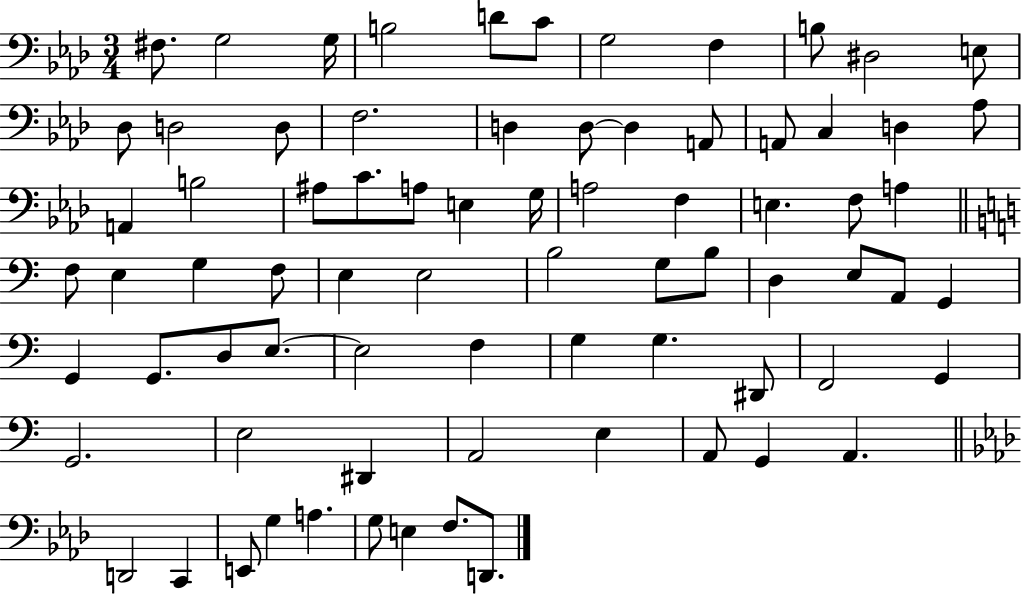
F#3/e. G3/h G3/s B3/h D4/e C4/e G3/h F3/q B3/e D#3/h E3/e Db3/e D3/h D3/e F3/h. D3/q D3/e D3/q A2/e A2/e C3/q D3/q Ab3/e A2/q B3/h A#3/e C4/e. A3/e E3/q G3/s A3/h F3/q E3/q. F3/e A3/q F3/e E3/q G3/q F3/e E3/q E3/h B3/h G3/e B3/e D3/q E3/e A2/e G2/q G2/q G2/e. D3/e E3/e. E3/h F3/q G3/q G3/q. D#2/e F2/h G2/q G2/h. E3/h D#2/q A2/h E3/q A2/e G2/q A2/q. D2/h C2/q E2/e G3/q A3/q. G3/e E3/q F3/e. D2/e.